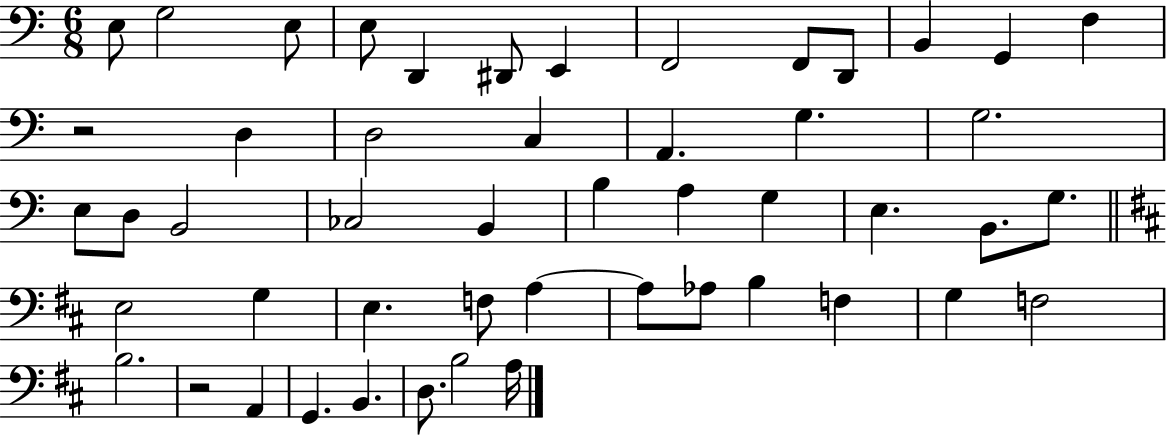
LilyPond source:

{
  \clef bass
  \numericTimeSignature
  \time 6/8
  \key c \major
  e8 g2 e8 | e8 d,4 dis,8 e,4 | f,2 f,8 d,8 | b,4 g,4 f4 | \break r2 d4 | d2 c4 | a,4. g4. | g2. | \break e8 d8 b,2 | ces2 b,4 | b4 a4 g4 | e4. b,8. g8. | \break \bar "||" \break \key b \minor e2 g4 | e4. f8 a4~ | a8 aes8 b4 f4 | g4 f2 | \break b2. | r2 a,4 | g,4. b,4. | d8. b2 a16 | \break \bar "|."
}